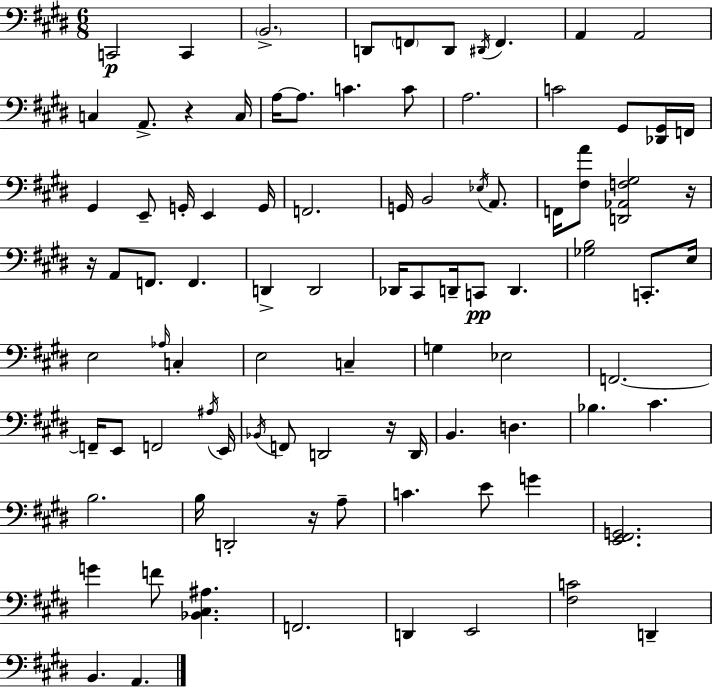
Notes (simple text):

C2/h C2/q B2/h. D2/e F2/e D2/e {D#2/s} F2/q. A2/q A2/h C3/q A2/e. R/q C3/s A3/s A3/e. C4/q. C4/e A3/h. C4/h G#2/e [Db2,G#2]/s F2/s G#2/q E2/e G2/s E2/q G2/s F2/h. G2/s B2/h {Eb3/s} A2/e. F2/s [F#3,A4]/e [D2,Ab2,F3,G#3]/h R/s R/s A2/e F2/e. F2/q. D2/q D2/h Db2/s C#2/e D2/s C2/e D2/q. [Gb3,B3]/h C2/e. E3/s E3/h {Ab3/s} C3/q E3/h C3/q G3/q Eb3/h F2/h. F2/s E2/e F2/h {A#3/s} E2/s {Bb2/s} F2/e D2/h R/s D2/s B2/q. D3/q. Bb3/q. C#4/q. B3/h. B3/s D2/h R/s A3/e C4/q. E4/e G4/q [E2,F#2,G2]/h. G4/q F4/e [Bb2,C#3,A#3]/q. F2/h. D2/q E2/h [F#3,C4]/h D2/q B2/q. A2/q.